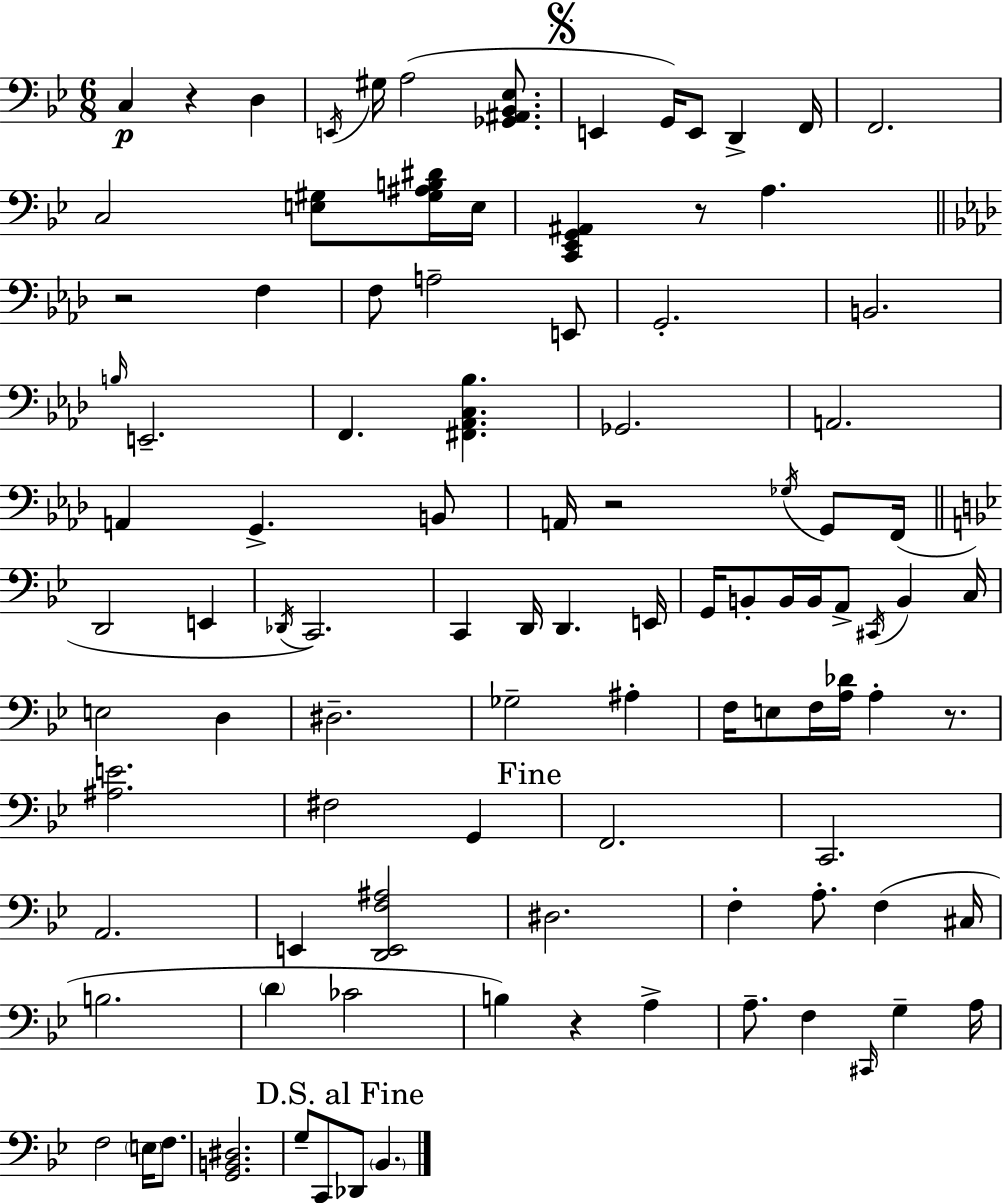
X:1
T:
M:6/8
L:1/8
K:Gm clef=bass
!p!C,2 z2 D,2 | {/=E,,/2} ^G,/2 (A,4 [_G,,^A,,B,,_E,]3/2 !segno!| =E,,2 G,,/2) =E,, !accent!D,,2 F,,/2 | F,,6 |
C,4 [=E,^G,] [^G,^A,=B,^D]/2 =E,/2 | [C,,E,,G,,^A,,]2 z =A,3 ||
K:Ab clef=bass
z4 F,2 | F, !tenuto!=A,4 =E,, | .G,,6 | =B,,6 |
{=B,/2} !tenuto!=E,,6 | F,,3 [^F,,A,,C,B,]3 | _G,,6 | =A,,6 |
=A,,2 !accent!G,,3 =B,, | =A,,/2 z4 {/_G,/2} =G,, (F,,/2 ||
K:Bb clef=bass
D,,4 =E,,2 | {/_D,,/2} C,,6) | C,,2 D,,/2 D,,3 =E,,/2 | G,,/2 .=B,, =B,,/2 =B,,/2 !accent!A,, {/^C,,/2} =B,,2 =C,/2 |
=E,4 D,2 | !tenuto!^D,6 | !tenuto!_G,4 .^A,2 | F,/2 =E, F,/2 [A,_D]/2 .A,2 z3/2 |
[^A,=E]6 | ^F,4 G,,2 "^Fine"| F,,6 | C,,6 |
A,,6 | =E,,2 [D,,=E,,F,^A,]4 | ^D,6 | .F,2 .A,3/2 (F,2 ^C,/2 |
=B,6 | D2 _C4 | =B,2) z2 !accent!A,2 | !tenuto!A,3/2 F,2 {^C,,/2} !tenuto!G,2 A,/2 |
F,4 =E,/2 F,3/2 | [G,,=B,,^D,]6 | !tenuto!G, C,, _D,, B,,3 "^D.S. al Fine"|]